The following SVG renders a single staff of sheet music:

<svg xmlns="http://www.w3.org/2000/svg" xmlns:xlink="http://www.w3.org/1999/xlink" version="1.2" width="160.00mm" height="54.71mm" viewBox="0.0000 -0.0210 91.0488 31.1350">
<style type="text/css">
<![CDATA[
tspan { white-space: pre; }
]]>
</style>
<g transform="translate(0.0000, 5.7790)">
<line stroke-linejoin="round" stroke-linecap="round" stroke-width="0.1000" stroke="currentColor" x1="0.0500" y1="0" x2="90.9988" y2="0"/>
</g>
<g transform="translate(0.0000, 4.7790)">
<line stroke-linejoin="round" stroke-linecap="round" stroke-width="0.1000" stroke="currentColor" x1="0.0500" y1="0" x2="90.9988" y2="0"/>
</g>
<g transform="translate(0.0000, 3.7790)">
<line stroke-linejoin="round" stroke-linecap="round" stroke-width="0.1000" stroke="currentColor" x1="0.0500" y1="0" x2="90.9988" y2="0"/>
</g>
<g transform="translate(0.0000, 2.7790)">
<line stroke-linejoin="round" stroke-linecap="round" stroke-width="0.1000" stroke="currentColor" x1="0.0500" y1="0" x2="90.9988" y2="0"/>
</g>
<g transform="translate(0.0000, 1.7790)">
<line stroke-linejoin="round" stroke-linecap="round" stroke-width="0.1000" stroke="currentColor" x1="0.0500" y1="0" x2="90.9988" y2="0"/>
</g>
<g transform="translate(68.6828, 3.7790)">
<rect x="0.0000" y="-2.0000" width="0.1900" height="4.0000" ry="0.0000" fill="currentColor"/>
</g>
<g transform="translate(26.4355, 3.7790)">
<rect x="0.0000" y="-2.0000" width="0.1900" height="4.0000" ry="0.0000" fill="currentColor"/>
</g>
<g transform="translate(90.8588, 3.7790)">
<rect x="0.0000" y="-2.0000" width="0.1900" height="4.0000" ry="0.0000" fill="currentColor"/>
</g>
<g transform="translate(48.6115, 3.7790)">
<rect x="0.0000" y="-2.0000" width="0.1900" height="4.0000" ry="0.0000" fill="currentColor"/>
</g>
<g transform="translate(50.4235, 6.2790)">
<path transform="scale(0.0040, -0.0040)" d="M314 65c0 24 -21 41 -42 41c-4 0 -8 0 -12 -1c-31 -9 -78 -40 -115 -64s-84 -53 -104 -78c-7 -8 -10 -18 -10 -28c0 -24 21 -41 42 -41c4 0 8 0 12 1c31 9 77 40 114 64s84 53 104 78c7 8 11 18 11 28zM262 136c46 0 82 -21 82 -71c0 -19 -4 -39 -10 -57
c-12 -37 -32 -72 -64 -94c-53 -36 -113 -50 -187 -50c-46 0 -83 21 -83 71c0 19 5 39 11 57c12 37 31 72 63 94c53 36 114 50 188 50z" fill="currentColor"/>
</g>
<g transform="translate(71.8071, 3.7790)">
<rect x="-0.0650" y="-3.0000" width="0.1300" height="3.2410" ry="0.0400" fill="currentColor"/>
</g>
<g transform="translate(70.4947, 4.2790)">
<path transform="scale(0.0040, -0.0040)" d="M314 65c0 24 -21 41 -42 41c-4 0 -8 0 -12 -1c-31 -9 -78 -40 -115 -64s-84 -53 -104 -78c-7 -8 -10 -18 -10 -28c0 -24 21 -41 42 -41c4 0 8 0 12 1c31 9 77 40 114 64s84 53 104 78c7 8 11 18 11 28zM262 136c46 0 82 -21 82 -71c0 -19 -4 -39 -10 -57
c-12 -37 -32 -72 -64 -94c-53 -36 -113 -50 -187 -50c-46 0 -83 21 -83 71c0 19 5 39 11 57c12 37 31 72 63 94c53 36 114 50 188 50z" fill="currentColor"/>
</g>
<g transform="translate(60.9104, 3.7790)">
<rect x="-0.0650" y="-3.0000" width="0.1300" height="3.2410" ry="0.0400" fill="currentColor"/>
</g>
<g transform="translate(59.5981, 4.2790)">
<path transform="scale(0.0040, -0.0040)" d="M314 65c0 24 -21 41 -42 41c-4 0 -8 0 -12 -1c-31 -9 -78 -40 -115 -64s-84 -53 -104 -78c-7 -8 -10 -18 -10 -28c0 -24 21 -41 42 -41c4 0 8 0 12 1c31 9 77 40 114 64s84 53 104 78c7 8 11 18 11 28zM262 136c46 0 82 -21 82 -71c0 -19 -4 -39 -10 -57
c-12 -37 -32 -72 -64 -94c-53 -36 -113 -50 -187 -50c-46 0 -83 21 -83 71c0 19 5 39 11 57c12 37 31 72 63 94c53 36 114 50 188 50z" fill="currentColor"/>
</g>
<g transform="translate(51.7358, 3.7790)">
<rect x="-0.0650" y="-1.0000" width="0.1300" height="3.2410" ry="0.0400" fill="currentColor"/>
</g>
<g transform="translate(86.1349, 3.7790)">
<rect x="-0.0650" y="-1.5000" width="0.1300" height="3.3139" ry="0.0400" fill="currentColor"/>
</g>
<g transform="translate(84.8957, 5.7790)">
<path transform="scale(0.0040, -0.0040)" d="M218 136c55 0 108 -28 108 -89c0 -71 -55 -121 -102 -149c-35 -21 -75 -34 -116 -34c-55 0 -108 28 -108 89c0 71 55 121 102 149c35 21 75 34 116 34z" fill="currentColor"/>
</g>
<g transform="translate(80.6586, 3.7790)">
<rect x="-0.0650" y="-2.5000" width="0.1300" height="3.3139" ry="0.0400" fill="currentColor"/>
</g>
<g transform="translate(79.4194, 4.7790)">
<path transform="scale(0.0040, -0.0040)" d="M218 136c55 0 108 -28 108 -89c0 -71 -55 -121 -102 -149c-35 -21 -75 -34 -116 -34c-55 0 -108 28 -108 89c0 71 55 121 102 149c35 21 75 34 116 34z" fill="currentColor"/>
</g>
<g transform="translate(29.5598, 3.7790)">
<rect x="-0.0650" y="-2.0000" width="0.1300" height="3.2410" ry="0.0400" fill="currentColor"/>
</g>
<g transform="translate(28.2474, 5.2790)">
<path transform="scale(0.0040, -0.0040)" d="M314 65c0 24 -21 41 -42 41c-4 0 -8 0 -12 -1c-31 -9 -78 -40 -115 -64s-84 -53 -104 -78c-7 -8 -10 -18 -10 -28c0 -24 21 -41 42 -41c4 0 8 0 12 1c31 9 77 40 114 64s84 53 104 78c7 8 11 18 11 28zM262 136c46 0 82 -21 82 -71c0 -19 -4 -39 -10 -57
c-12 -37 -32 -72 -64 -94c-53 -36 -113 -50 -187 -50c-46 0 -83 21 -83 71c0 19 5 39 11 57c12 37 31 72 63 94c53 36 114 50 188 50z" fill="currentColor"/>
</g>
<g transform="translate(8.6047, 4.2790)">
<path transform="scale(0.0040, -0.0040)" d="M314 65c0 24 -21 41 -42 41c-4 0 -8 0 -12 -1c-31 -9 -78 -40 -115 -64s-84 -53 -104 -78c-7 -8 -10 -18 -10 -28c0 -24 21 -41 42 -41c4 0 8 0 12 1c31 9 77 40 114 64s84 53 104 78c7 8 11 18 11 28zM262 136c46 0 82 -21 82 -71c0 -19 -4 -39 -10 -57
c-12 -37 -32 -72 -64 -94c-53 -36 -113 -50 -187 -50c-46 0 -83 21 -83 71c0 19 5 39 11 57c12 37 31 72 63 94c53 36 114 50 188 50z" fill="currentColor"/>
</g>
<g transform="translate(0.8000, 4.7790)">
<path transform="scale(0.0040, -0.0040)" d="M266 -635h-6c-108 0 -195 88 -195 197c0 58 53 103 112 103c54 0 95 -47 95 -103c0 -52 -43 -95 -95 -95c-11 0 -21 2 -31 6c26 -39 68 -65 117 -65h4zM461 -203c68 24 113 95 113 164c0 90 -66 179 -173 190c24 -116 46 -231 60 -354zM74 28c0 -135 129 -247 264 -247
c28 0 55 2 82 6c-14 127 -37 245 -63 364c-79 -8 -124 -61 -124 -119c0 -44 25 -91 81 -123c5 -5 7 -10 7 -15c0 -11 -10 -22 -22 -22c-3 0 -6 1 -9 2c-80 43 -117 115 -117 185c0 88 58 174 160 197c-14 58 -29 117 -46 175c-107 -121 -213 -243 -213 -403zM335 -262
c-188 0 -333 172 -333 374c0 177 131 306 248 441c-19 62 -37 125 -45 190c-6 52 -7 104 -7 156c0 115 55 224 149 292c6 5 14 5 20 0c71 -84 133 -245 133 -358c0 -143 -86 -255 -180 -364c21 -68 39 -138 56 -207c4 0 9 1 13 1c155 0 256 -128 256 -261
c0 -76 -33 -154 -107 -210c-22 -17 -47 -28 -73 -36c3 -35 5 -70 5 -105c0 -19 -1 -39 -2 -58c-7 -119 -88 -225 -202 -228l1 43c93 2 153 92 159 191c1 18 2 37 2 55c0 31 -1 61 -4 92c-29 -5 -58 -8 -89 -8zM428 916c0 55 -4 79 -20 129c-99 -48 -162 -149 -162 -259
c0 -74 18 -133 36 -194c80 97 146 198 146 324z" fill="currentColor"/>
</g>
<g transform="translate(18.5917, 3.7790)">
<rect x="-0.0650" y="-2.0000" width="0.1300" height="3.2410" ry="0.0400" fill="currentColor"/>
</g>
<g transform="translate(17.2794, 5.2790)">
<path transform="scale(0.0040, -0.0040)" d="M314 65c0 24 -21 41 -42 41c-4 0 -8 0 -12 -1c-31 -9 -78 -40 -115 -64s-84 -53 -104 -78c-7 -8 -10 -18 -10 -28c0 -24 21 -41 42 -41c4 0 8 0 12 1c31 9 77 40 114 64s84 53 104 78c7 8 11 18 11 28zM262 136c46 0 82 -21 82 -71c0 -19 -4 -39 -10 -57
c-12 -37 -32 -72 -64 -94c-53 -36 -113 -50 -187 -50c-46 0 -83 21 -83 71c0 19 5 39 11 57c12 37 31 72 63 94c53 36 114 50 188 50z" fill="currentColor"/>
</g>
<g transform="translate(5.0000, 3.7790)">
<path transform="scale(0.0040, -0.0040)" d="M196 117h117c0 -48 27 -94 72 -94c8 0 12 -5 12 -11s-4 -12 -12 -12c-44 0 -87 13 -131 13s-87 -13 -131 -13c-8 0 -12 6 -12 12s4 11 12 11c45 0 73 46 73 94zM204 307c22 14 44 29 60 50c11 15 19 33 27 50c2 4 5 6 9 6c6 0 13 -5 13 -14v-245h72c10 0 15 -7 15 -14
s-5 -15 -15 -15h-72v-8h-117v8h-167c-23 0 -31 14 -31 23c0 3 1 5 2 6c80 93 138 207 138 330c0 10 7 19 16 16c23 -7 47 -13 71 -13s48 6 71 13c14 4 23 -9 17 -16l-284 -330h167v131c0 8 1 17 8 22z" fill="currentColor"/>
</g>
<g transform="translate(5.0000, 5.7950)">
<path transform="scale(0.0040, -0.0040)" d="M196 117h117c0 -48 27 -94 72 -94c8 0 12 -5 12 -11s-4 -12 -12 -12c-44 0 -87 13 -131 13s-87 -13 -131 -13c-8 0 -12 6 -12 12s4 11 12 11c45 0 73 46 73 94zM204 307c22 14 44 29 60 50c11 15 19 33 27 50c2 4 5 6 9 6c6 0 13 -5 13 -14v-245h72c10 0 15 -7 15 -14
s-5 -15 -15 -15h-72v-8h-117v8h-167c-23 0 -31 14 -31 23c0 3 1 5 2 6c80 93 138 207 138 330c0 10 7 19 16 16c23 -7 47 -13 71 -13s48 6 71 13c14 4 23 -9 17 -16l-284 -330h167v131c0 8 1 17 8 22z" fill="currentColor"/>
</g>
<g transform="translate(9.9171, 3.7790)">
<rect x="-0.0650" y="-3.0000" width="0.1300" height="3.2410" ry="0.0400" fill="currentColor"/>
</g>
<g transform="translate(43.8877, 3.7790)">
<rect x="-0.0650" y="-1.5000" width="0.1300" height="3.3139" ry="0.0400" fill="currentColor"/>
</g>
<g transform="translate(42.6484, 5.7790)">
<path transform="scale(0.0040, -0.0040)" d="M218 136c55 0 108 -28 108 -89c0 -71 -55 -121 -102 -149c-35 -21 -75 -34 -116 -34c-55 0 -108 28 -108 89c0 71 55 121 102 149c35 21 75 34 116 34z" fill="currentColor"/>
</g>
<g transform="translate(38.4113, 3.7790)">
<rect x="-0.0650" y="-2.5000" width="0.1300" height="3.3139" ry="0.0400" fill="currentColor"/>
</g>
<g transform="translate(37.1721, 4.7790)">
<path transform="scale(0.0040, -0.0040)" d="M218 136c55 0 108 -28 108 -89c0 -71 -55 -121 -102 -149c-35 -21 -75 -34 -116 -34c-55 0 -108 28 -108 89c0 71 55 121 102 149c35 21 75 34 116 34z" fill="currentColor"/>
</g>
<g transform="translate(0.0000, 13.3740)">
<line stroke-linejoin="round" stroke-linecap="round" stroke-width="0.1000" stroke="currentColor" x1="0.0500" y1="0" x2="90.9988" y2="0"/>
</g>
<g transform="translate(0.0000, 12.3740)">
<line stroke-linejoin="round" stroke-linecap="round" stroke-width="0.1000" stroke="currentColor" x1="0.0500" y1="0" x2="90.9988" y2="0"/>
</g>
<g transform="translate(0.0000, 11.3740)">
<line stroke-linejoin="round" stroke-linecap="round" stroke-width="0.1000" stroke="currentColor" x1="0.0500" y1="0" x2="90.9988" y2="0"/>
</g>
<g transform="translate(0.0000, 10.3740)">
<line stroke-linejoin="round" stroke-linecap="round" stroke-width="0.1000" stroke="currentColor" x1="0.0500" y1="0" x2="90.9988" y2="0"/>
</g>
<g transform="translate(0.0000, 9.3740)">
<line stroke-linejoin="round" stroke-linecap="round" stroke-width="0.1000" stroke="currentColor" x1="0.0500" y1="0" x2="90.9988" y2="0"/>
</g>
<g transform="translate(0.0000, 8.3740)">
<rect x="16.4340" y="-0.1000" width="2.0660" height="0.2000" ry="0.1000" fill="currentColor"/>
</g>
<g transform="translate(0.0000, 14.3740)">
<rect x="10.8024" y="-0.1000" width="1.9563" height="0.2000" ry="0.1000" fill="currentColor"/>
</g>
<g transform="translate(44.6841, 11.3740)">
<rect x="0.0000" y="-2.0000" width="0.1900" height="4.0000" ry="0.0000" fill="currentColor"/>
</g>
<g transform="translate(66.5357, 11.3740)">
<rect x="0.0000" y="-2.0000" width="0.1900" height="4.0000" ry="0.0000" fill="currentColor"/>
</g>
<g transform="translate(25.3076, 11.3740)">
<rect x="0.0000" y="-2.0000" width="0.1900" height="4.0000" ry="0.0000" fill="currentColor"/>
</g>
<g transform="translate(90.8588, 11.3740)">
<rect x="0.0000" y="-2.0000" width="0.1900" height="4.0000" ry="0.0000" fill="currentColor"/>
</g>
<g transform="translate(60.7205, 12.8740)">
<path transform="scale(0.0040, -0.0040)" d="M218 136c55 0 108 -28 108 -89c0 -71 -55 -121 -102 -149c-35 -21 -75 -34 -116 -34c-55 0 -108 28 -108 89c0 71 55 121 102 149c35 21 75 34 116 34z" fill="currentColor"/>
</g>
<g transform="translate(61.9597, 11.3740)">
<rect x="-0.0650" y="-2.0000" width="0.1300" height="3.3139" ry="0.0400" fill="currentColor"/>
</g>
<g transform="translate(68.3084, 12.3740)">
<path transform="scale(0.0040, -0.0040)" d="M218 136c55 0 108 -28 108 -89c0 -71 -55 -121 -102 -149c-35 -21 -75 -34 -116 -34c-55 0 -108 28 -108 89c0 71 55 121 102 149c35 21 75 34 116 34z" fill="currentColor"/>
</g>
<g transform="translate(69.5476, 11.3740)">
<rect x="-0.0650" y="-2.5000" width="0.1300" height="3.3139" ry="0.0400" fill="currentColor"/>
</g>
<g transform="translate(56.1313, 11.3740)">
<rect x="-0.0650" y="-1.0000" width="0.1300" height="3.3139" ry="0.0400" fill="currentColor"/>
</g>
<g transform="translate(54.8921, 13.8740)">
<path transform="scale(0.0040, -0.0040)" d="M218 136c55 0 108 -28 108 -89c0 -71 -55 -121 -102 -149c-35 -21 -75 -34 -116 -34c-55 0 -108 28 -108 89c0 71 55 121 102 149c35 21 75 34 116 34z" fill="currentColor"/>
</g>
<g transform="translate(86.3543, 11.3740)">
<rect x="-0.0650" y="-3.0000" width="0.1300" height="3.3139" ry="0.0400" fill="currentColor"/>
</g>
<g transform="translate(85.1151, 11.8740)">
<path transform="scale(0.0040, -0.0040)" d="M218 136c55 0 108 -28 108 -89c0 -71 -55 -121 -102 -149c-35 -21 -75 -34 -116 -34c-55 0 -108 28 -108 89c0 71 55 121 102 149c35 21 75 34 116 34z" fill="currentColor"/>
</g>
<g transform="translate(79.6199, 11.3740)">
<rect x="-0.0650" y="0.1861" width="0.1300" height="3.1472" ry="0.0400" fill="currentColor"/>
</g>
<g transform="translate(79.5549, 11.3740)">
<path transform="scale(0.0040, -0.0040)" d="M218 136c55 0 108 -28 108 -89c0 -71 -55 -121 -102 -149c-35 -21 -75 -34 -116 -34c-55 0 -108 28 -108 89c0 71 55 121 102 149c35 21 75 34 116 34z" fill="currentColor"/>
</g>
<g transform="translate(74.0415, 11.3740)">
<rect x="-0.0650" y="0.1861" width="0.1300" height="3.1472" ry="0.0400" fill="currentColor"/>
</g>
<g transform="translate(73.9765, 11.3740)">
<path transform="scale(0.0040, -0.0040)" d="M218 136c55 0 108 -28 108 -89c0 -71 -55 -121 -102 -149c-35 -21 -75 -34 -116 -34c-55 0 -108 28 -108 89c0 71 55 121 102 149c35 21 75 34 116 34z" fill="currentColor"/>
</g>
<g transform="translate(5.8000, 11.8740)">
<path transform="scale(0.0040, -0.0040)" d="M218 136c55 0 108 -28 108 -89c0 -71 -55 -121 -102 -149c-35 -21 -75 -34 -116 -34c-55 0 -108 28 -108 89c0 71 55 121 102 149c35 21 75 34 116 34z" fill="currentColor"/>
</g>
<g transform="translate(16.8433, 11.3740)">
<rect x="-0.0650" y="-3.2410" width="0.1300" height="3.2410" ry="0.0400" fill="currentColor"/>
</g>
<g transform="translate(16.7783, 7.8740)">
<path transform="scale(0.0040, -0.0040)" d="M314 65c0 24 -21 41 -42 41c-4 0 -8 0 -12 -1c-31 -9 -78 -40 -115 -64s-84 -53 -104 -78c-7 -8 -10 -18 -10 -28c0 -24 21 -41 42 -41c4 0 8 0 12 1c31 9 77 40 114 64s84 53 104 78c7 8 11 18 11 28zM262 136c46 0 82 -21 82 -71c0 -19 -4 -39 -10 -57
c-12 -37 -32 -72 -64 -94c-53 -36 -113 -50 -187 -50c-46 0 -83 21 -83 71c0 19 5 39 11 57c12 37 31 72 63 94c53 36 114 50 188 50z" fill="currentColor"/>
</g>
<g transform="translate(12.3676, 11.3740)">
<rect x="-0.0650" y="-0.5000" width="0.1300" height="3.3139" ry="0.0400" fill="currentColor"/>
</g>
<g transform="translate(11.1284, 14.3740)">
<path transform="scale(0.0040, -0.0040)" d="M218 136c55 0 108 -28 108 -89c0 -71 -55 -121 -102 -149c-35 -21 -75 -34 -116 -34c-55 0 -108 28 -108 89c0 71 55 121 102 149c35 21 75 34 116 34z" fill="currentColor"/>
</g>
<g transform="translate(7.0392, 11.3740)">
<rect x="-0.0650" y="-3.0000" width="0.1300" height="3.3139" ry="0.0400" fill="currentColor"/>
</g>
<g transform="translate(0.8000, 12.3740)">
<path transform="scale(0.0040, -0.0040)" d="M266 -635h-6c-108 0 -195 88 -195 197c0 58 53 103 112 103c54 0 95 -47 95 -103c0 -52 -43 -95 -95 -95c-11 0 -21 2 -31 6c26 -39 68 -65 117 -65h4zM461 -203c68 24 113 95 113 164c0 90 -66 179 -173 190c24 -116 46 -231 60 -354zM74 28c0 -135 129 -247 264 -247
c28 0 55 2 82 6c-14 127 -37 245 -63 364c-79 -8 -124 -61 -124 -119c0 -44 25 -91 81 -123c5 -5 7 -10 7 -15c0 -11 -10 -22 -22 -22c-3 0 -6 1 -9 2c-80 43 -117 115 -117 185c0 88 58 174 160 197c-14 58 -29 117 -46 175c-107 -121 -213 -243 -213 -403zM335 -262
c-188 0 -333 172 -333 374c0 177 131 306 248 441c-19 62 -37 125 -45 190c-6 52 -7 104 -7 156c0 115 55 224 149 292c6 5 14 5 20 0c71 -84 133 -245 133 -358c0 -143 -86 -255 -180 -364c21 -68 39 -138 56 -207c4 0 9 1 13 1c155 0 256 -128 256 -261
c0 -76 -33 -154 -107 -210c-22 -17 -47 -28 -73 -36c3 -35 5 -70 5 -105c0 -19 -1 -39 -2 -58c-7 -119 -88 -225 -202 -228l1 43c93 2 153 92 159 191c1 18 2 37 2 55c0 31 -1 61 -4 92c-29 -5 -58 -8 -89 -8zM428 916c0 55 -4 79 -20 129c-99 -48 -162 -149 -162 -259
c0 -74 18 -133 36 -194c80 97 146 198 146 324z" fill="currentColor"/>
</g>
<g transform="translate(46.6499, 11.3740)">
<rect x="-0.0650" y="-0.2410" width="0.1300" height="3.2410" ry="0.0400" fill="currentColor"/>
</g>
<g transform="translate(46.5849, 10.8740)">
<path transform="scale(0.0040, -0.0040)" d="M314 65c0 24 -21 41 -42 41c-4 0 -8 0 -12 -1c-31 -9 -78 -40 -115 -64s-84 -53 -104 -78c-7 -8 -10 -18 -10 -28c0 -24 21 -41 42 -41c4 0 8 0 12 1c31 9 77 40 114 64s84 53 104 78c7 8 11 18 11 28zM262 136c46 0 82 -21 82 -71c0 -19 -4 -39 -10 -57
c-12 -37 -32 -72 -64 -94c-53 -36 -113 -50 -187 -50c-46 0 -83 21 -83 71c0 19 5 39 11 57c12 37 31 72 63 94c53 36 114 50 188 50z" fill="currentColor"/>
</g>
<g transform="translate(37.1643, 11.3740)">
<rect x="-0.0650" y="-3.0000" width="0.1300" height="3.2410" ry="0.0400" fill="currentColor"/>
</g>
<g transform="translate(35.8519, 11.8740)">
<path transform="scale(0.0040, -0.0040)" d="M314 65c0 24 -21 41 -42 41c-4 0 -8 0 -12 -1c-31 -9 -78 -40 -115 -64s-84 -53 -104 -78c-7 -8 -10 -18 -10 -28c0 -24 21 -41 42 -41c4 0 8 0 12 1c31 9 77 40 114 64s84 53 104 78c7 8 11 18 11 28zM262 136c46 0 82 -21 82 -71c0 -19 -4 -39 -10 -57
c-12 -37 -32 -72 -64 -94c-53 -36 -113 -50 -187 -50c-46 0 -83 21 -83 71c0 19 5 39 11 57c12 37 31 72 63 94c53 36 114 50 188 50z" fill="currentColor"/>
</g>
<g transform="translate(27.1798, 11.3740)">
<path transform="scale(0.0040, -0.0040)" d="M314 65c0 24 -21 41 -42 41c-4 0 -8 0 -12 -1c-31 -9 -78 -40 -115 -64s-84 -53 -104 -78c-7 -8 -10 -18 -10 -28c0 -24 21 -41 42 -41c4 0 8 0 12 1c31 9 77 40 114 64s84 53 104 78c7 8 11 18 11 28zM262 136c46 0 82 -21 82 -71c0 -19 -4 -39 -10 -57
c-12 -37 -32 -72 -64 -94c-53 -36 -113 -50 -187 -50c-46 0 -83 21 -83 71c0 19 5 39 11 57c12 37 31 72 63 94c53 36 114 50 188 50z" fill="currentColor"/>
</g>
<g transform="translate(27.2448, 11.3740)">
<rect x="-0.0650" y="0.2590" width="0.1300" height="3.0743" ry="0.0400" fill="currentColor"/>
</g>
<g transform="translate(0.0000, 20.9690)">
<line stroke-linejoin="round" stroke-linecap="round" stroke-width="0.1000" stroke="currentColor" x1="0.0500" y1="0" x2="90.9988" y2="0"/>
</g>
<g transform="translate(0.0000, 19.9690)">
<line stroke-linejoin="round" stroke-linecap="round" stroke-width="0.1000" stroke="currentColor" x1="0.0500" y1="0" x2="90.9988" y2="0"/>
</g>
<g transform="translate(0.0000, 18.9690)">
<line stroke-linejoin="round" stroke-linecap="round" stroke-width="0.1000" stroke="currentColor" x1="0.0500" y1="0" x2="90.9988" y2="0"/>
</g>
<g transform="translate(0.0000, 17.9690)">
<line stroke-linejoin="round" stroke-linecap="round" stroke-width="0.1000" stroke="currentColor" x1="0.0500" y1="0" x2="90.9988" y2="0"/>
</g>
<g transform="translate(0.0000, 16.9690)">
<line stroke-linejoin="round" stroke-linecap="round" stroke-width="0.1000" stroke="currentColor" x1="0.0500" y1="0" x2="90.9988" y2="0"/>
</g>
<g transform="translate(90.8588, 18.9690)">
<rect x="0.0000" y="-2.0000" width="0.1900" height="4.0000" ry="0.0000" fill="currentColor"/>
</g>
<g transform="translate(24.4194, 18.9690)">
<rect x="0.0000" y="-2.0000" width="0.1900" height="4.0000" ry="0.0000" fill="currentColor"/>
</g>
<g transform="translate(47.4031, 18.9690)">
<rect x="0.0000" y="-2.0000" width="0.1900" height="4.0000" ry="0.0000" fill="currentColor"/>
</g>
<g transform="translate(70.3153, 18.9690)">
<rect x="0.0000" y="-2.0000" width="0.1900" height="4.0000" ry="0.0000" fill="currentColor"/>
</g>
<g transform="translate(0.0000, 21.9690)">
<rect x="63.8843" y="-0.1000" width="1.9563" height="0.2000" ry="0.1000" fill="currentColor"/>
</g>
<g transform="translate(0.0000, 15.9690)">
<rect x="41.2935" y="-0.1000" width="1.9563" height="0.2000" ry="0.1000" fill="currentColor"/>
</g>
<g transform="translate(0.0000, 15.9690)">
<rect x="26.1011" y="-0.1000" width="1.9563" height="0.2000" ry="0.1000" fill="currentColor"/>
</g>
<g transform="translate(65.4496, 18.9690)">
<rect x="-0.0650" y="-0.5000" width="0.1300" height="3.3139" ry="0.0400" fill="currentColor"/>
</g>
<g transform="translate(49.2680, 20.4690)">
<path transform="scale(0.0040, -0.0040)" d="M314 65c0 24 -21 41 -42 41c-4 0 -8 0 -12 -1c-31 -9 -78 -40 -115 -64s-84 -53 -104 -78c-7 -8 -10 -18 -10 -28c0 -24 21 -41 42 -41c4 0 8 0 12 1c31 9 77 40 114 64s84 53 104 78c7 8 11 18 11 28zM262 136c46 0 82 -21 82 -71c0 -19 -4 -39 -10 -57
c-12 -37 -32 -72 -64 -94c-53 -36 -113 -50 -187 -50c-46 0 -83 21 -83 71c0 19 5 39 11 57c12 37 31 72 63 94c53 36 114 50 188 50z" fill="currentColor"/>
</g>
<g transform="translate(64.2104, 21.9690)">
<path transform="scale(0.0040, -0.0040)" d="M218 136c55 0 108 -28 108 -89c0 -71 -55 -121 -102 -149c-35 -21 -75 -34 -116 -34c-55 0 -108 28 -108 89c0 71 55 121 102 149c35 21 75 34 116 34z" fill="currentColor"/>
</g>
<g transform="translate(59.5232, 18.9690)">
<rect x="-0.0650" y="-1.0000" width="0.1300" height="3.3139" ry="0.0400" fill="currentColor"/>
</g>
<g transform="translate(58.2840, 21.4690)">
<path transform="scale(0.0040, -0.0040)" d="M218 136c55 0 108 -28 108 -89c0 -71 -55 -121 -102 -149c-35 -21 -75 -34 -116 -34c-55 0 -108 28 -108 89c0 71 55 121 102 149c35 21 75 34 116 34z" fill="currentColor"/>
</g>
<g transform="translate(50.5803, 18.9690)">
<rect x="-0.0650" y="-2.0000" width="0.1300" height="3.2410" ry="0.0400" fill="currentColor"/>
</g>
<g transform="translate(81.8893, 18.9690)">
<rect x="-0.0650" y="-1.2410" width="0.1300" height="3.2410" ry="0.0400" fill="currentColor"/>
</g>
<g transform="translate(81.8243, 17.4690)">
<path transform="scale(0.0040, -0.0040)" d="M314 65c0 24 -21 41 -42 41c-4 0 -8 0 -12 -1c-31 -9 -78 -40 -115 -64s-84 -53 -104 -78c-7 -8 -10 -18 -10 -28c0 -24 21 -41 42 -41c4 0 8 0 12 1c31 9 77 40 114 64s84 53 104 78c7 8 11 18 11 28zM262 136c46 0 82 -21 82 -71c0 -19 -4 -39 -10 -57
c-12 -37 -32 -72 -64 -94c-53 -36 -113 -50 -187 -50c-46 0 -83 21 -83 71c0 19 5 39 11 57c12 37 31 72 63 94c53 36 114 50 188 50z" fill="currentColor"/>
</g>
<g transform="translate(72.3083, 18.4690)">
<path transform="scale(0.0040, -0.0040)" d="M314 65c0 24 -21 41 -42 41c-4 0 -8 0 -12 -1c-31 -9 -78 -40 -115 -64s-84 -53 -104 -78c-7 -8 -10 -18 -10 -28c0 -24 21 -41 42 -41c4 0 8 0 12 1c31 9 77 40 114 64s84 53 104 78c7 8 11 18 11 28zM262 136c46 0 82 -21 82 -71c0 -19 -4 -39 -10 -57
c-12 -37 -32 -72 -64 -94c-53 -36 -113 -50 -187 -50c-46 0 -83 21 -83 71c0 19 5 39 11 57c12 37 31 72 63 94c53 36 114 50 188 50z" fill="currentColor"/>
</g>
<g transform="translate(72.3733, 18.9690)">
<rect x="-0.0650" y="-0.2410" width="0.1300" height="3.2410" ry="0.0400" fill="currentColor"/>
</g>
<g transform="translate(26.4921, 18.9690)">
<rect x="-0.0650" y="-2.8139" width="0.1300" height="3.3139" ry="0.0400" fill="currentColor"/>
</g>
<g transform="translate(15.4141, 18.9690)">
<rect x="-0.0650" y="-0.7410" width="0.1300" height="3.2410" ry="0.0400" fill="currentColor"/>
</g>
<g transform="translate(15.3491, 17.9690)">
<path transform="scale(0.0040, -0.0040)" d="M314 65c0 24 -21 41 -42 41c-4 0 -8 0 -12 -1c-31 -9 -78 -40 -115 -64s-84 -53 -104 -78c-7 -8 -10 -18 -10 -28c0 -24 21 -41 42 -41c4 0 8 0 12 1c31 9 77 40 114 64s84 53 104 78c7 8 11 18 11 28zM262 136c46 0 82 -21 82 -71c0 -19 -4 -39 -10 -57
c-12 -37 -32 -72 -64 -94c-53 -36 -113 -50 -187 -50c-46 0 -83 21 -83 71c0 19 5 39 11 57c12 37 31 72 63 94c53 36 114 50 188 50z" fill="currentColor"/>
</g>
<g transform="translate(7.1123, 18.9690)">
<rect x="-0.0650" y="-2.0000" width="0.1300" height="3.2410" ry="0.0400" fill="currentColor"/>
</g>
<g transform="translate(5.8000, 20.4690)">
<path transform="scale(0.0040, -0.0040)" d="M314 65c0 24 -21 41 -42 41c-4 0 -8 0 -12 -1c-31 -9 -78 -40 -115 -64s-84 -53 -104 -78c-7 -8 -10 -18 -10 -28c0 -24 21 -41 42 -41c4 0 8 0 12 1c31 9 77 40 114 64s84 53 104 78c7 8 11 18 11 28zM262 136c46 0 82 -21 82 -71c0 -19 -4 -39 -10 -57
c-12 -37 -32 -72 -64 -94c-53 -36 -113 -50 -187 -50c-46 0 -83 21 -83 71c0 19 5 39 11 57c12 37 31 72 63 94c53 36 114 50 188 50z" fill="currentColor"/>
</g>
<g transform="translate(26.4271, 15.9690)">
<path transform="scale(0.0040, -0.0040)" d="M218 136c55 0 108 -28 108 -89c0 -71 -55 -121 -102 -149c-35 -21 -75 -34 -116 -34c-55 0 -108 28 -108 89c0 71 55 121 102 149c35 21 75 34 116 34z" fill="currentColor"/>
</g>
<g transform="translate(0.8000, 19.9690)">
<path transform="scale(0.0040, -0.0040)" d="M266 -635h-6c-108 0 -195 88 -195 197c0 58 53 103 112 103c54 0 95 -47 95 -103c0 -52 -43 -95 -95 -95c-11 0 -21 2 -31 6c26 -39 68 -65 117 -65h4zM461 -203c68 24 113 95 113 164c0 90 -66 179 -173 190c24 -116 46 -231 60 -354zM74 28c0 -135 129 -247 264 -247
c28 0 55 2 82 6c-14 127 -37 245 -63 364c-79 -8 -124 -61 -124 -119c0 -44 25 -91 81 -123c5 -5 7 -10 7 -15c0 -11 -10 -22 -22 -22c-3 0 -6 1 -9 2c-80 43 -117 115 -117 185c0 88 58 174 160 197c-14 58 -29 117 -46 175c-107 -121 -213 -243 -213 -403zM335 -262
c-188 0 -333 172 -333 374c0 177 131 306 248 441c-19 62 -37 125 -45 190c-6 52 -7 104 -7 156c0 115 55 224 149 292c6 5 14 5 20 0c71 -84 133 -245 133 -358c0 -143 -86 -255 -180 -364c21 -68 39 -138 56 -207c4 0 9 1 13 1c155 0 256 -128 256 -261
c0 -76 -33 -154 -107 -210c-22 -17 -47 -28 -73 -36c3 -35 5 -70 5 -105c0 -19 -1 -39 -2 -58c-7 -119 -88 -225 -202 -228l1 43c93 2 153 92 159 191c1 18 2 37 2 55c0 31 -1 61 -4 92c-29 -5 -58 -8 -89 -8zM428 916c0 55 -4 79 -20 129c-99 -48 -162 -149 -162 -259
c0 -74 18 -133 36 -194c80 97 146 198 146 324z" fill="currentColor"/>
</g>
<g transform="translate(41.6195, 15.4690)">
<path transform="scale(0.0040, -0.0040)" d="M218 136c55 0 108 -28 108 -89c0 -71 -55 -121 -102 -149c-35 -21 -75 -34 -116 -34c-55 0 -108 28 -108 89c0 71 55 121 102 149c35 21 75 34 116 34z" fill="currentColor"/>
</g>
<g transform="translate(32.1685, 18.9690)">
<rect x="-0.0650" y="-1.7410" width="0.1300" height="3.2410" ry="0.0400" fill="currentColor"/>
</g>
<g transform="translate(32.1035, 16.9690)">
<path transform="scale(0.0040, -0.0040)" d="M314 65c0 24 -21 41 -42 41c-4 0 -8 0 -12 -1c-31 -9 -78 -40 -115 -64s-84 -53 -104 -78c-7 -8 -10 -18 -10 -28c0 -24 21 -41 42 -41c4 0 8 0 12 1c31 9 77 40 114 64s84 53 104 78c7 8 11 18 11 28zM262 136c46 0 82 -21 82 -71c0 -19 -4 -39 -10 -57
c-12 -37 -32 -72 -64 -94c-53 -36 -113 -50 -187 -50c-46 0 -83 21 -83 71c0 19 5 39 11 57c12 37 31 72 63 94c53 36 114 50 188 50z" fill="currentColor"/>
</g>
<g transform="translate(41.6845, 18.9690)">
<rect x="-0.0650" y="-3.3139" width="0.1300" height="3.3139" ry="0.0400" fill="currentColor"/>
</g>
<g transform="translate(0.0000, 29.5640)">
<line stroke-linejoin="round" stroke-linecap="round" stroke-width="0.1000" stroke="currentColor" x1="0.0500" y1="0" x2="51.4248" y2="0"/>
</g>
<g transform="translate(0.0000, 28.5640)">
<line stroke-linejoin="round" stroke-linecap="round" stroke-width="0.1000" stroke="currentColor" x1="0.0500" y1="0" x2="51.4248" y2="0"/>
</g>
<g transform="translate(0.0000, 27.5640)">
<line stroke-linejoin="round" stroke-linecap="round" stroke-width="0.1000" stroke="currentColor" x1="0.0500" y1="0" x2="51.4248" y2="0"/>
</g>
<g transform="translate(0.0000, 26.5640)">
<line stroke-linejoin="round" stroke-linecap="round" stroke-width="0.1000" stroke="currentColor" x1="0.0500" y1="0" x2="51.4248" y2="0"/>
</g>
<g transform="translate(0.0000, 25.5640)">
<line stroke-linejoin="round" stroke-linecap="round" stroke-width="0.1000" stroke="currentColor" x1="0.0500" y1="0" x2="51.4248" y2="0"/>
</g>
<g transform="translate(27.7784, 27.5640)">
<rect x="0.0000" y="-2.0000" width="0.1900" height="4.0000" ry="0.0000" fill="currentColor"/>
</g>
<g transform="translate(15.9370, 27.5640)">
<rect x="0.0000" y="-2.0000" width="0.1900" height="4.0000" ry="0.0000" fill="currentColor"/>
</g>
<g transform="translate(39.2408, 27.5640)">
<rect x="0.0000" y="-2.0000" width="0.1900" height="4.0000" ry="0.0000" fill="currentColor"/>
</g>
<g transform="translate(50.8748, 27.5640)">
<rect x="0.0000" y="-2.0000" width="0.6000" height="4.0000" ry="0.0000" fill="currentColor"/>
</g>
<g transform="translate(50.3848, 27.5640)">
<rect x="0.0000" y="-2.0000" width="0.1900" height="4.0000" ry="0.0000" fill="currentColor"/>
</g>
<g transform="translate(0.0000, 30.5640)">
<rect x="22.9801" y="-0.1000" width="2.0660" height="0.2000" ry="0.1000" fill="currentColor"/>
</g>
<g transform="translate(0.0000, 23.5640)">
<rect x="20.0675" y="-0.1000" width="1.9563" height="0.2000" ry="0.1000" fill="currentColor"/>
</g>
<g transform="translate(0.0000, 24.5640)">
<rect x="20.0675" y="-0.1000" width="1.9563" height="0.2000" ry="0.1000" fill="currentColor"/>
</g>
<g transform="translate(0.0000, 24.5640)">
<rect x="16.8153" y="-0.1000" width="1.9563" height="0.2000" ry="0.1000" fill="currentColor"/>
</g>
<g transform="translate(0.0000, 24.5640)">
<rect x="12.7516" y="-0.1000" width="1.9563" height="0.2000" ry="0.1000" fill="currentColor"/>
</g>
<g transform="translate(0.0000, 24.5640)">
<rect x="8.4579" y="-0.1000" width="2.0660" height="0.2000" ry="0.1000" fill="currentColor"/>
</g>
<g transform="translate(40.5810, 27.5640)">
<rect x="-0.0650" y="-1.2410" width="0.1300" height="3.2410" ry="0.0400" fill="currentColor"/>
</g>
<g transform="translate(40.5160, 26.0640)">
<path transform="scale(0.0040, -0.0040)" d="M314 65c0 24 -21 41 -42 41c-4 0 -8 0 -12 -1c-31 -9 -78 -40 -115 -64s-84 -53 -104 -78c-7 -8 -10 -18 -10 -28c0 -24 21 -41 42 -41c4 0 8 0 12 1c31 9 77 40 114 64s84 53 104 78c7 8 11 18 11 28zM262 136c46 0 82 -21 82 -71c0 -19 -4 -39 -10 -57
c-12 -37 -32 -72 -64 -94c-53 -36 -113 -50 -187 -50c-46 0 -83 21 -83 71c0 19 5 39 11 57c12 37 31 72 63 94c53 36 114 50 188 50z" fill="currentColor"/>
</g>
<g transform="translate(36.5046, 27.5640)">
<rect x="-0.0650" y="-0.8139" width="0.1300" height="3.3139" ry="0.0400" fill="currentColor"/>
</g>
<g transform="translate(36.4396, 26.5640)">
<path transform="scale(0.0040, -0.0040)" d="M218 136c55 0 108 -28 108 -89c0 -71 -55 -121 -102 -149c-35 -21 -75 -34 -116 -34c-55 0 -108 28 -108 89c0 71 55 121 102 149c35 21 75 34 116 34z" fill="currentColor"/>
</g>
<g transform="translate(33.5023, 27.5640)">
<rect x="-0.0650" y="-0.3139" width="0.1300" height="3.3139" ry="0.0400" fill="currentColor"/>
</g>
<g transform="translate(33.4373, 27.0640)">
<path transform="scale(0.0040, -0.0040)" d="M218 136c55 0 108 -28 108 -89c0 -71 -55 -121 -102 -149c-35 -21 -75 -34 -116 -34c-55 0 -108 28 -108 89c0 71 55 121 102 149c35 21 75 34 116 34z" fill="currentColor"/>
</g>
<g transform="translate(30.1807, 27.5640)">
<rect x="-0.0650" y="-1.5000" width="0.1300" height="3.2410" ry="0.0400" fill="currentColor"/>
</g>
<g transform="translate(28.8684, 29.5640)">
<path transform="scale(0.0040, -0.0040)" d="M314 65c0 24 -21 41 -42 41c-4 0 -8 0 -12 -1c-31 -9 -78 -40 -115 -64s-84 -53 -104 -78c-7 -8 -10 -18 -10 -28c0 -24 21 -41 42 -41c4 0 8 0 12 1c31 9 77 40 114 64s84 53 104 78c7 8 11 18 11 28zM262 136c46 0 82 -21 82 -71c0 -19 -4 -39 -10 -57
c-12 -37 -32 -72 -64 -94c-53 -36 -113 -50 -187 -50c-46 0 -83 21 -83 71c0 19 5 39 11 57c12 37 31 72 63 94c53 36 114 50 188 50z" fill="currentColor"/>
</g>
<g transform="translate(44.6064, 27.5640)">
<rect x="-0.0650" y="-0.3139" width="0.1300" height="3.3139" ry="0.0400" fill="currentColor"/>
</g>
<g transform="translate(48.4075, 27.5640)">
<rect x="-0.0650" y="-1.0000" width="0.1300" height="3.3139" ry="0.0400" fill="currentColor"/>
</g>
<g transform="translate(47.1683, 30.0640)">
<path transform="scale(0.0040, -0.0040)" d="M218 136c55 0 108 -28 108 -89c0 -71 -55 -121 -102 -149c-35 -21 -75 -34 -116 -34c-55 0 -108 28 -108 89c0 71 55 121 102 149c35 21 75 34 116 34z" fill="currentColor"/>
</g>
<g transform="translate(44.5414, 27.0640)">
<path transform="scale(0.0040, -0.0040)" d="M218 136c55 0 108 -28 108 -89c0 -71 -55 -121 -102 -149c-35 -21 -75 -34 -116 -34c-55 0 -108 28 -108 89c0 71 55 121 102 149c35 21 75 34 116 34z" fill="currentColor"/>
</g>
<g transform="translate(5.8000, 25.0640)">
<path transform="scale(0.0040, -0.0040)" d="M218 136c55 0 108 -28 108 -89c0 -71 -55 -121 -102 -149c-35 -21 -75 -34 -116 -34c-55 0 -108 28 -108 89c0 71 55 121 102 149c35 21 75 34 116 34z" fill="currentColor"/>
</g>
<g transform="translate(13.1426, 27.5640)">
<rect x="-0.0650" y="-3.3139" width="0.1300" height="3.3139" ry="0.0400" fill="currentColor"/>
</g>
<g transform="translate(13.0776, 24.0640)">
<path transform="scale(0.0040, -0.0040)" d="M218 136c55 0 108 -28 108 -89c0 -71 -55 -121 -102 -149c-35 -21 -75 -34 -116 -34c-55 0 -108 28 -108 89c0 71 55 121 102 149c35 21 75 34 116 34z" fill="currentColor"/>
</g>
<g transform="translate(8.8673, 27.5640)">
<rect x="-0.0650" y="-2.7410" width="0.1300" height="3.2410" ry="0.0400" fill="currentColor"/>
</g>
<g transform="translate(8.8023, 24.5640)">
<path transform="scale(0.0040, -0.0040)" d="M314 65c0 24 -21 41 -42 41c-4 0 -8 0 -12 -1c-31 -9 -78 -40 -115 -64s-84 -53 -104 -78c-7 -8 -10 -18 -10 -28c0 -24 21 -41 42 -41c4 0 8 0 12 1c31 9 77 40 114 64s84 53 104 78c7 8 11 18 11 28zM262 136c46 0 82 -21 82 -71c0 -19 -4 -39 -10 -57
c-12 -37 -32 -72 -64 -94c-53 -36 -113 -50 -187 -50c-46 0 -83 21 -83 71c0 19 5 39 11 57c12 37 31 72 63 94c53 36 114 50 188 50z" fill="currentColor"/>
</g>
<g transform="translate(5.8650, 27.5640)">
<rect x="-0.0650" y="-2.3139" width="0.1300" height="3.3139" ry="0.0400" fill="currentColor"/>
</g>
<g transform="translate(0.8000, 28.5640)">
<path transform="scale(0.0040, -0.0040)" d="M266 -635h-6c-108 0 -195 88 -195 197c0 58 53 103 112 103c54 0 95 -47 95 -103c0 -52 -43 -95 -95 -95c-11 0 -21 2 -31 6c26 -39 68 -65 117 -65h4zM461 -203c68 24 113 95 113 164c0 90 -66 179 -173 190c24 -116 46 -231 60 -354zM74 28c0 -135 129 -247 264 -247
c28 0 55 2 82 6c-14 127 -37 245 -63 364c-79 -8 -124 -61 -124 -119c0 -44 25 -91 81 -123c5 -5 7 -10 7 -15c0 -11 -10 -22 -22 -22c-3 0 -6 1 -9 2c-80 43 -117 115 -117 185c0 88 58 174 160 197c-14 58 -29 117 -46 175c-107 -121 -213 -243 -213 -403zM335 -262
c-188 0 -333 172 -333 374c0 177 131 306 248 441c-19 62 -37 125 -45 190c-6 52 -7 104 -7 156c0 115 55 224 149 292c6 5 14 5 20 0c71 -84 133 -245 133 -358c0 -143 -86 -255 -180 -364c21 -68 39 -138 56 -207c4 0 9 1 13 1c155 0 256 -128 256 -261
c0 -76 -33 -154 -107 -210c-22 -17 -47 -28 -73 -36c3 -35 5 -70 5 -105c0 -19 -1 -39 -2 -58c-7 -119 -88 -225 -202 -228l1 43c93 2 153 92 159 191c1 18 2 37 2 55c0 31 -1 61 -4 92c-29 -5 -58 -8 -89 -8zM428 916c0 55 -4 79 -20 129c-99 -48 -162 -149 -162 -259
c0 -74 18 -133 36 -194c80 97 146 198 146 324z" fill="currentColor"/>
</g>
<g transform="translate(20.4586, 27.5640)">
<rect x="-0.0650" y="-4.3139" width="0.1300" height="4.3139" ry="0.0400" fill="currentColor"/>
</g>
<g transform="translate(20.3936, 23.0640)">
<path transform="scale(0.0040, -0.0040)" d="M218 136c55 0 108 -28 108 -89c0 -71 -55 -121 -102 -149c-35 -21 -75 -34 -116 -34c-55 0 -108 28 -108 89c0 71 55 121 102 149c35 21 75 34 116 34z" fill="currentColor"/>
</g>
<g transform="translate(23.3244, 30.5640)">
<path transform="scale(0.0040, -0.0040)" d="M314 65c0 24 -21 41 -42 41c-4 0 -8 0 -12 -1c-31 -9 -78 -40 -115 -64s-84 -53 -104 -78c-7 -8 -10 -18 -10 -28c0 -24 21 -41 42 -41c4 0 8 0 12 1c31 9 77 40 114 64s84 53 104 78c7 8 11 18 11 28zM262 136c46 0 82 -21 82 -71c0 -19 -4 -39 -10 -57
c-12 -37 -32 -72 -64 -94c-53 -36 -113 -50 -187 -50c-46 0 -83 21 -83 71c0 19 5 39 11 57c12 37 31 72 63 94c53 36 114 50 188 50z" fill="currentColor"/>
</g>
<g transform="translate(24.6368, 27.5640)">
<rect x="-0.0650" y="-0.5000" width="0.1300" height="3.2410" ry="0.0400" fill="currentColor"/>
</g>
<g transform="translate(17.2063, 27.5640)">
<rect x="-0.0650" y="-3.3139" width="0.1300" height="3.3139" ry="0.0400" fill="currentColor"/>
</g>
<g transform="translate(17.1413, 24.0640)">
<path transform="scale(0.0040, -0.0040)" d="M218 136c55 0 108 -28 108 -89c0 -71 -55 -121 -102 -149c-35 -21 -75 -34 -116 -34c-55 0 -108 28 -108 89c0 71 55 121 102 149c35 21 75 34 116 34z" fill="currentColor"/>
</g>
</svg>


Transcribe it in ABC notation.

X:1
T:
M:4/4
L:1/8
K:C
A4 F4 | F4 G2 E2 | D4 A4 | A4 G2 E2 |
A2 C2 b4 | B4 A4 | c4 D2 F2 | G2 B2 B2 A2 |
F4 d4 | a2 f4 b2 | F4 D2 C2 | c4 e4 |
g2 a4 b2 | b2 d'2 C4 | E4 c2 d2 | e4 c2 D2 |]